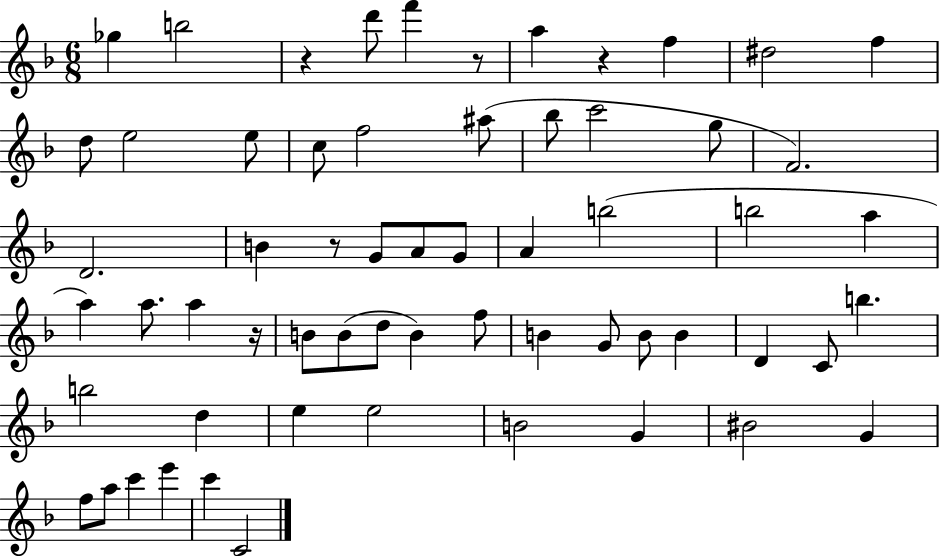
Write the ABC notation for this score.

X:1
T:
M:6/8
L:1/8
K:F
_g2 =b4 | z2 d' f'2 z | a2 z2 f2 | ^d4 f2 |
d e4 e | c f4 (^a | b c'4 g | F6) |
D6 | =B2 z G A G | A2 (=b4 | =b4 a2 |
a2) a3/2 a2 z/2 | =B (=B d =B2) f | =B2 G =B =B2 | D2 C =b3 |
=b4 d2 | e2 e4 | =B4 G2 | ^B4 G2 |
f a c'2 e'2 | c'2 C4 |]